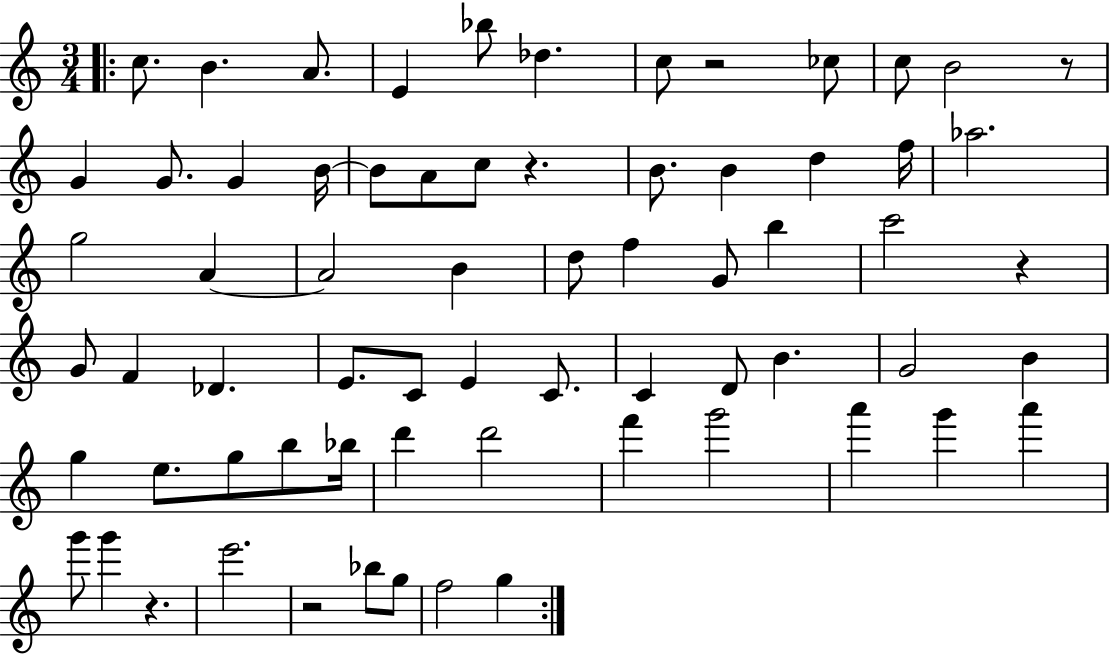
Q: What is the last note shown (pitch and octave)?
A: G5